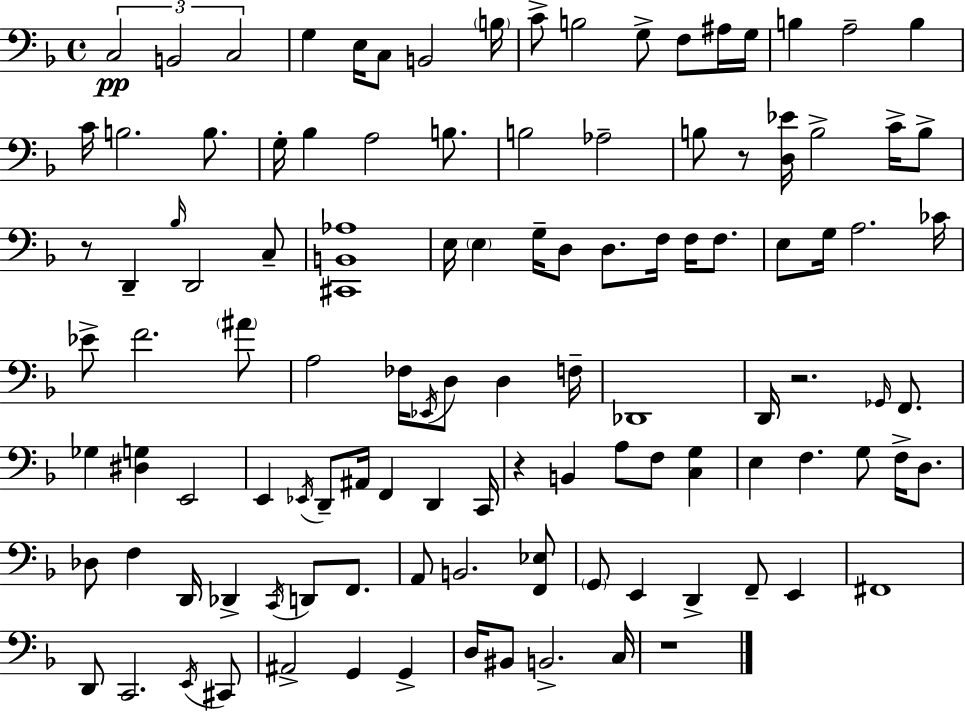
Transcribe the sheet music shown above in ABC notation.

X:1
T:
M:C
L:1/8
K:Dm clef=bass
(3!pp!C,4 =B,,4 C,4 | G,2 E,/2 C, =B,,4 =B,/2 | !accent!C =B,4 !accent!G, F, ^A,/2 G,/2 | =B,2 !tenuto!A,4 =B,2 |
C/2 =B,6 =B,3/2 | .G,/2 B,2 A,4 =B,3/2 | =B,4 !tenuto!_A,4 | =B, z [D,_E]/2 !accent!=B,4 !accent!C/2 !accent!=B, |
z !tenuto!D,,2 {B,/2} D,,4 !tenuto!C, | [^C,,=B,,_A,]8 | E,/2 E,2 !tenuto!G,/2 D, D,3/2 F,/2 F,/2 F,3/2 | E, G,/2 A,6 _C/2 |
!accent!_E F6 ^A | A,4 _F,/2 {/_E,,/2} D, D,2 !tenuto!=F,/2 | _D,,8 | D,,/2 z6 {_G,,/2} F,,3/2 |
_G,2 [^D,=G,]2 E,,4 | E,,2 {/_E,,/2} !tenuto!D,, ^A,,/2 F,,2 D,,2 C,,/2 | z2 =B,,2 A, F, [C,G,]2 | E,2 F,3 G, !accent!F,/2 D,3/2 |
_D, F,2 =D,,/2 !accent!_D,,2 {/C,,/2} =D,, F,,3/2 | A,, =B,,6 [F,,_E,] | G,, E,,2 !accent!D,,2 !tenuto!F,, E,,2 | ^F,,8 |
D,, C,,6 {/E,,/2} ^C,, | !accent!^A,,4 G,,2 !accent!G,,2 | D,/2 ^B,, !accent!=B,,6 C,/2 | z8 |]